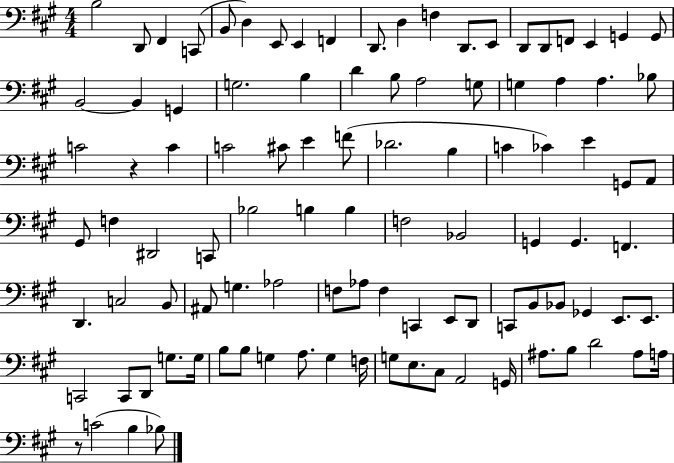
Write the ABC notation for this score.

X:1
T:
M:4/4
L:1/8
K:A clef=bass
B,4 D,, F,,2 (=C,, | B,, D,2) E,, E,,2 =F,,2 | D,,3/2 D,2 =F,2 D,,3/2 E,, | D,, D,, =F,, E,,2 =G,,2 =G,, |
B,,4- B,,2 =G,,2 | =G,6 B,2 | D2 B, A,4 =G, | =G,2 A,2 A,3 _B, |
=C4 z2 =C2 | =C4 ^C E2 (=F | _D6 B,2 | =C2 _C2) E2 =G,, A,, |
G,, =F,2 ^D,,4 =C,, | _B,4 =B,2 =B,2 | =F,4 _B,,4 | =G,,2 =G,,3 =F,,3 |
D,,3 =C,4 B,, | ^A,, =G,3 _A,4 | =F, _A, =F,2 =C,,2 E,, D,, | =C,, B,, _B,, _G,,2 E,,3/2 E,,3/2 |
=C,,4 =C,, D,, =G,3/2 =G,/2 | B, B, =G,2 A,3/2 =G,2 =F,/2 | =G, E,3/2 C, A,,4 =G,,/2 | ^A,3/2 B, D4 ^A, =A,/2 |
z (=C4 B,2 _B,) |]